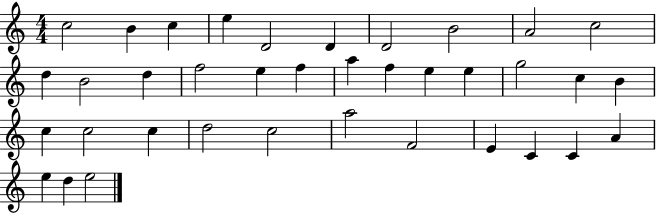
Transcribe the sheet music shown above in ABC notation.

X:1
T:
M:4/4
L:1/8
K:C
c4 B2 c2 | e2 D4 D2 | D4 B4 | A4 c4 |
d2 B4 d2 | f4 e2 f2 | a2 f2 e2 e2 | g4 c2 B2 |
c2 c4 c2 | d4 c4 | a4 F4 | E2 C2 C2 A2 |
e2 d2 e4 |]